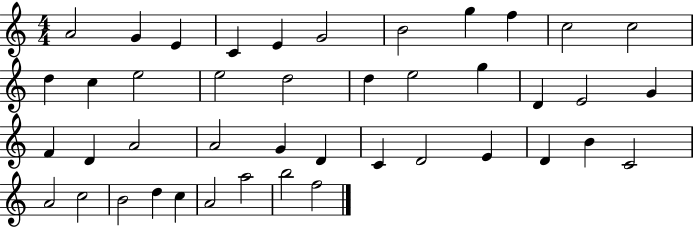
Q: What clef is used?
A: treble